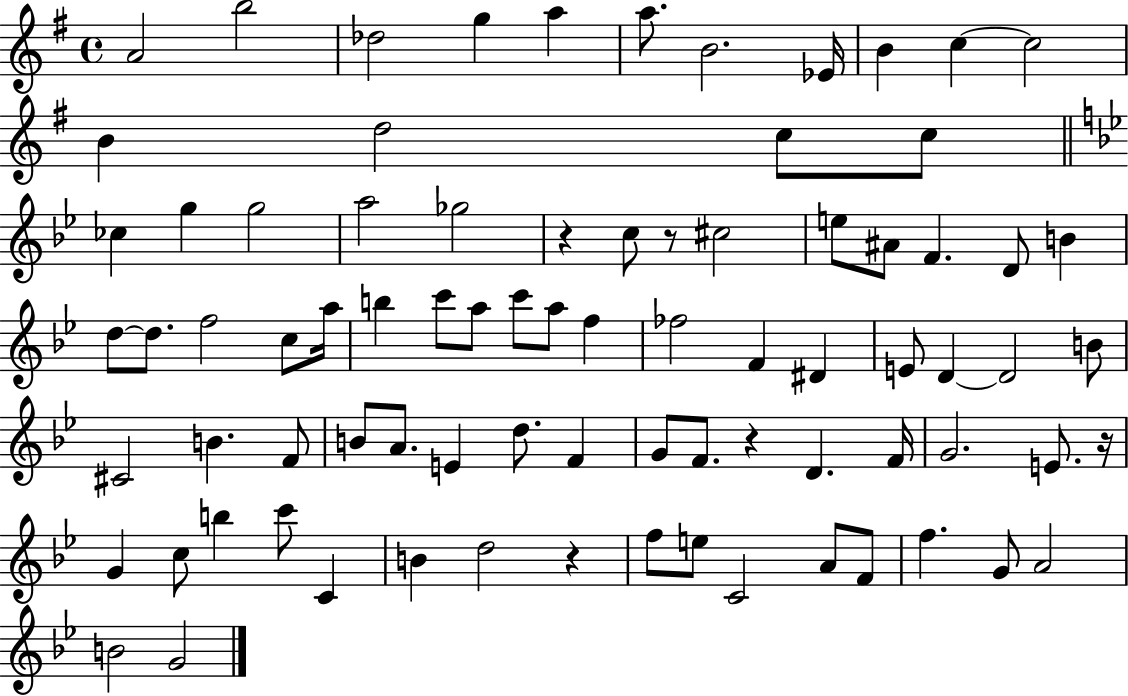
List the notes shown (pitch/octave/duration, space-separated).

A4/h B5/h Db5/h G5/q A5/q A5/e. B4/h. Eb4/s B4/q C5/q C5/h B4/q D5/h C5/e C5/e Cb5/q G5/q G5/h A5/h Gb5/h R/q C5/e R/e C#5/h E5/e A#4/e F4/q. D4/e B4/q D5/e D5/e. F5/h C5/e A5/s B5/q C6/e A5/e C6/e A5/e F5/q Fb5/h F4/q D#4/q E4/e D4/q D4/h B4/e C#4/h B4/q. F4/e B4/e A4/e. E4/q D5/e. F4/q G4/e F4/e. R/q D4/q. F4/s G4/h. E4/e. R/s G4/q C5/e B5/q C6/e C4/q B4/q D5/h R/q F5/e E5/e C4/h A4/e F4/e F5/q. G4/e A4/h B4/h G4/h